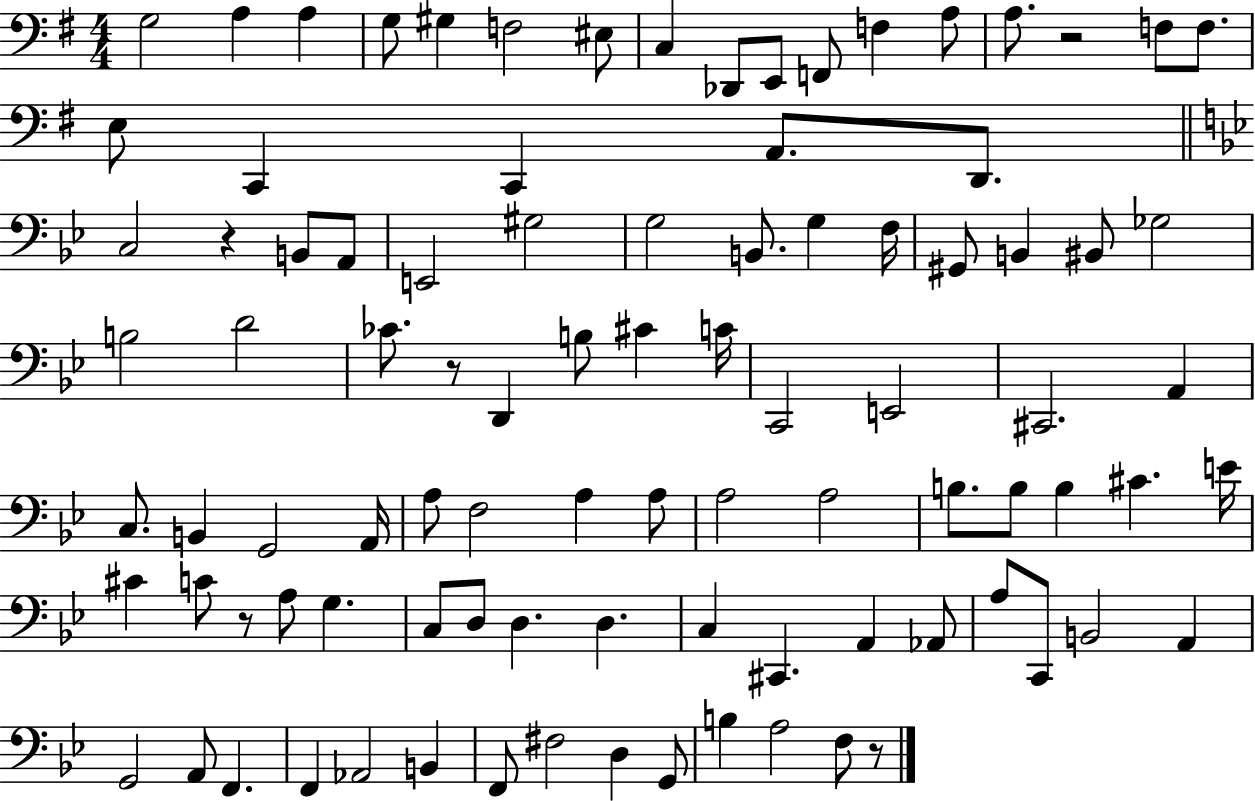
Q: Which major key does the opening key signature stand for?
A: G major